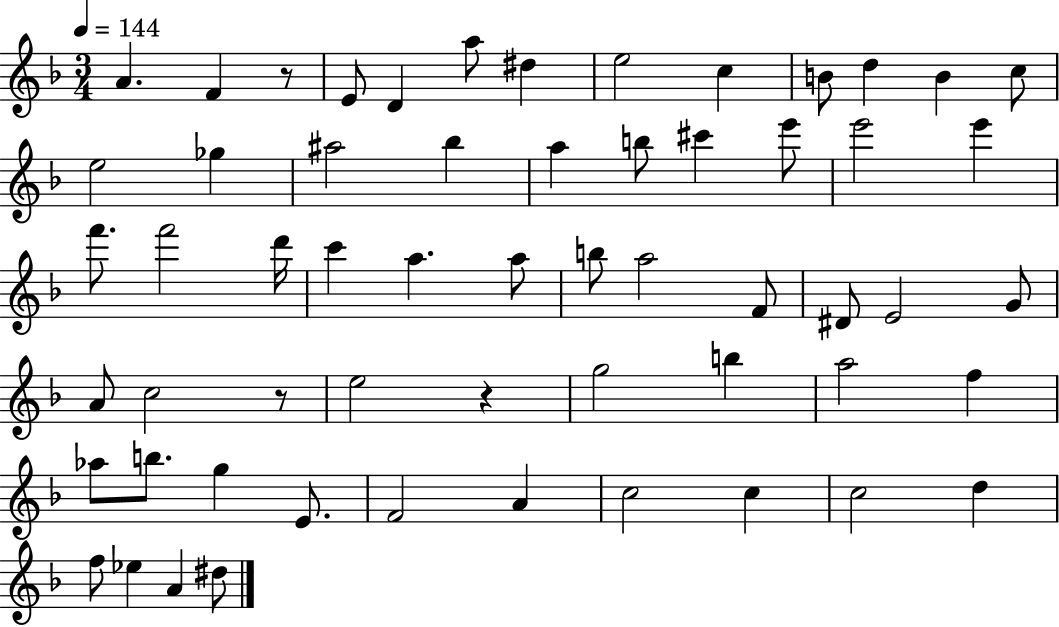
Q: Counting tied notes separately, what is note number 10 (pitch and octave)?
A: D5